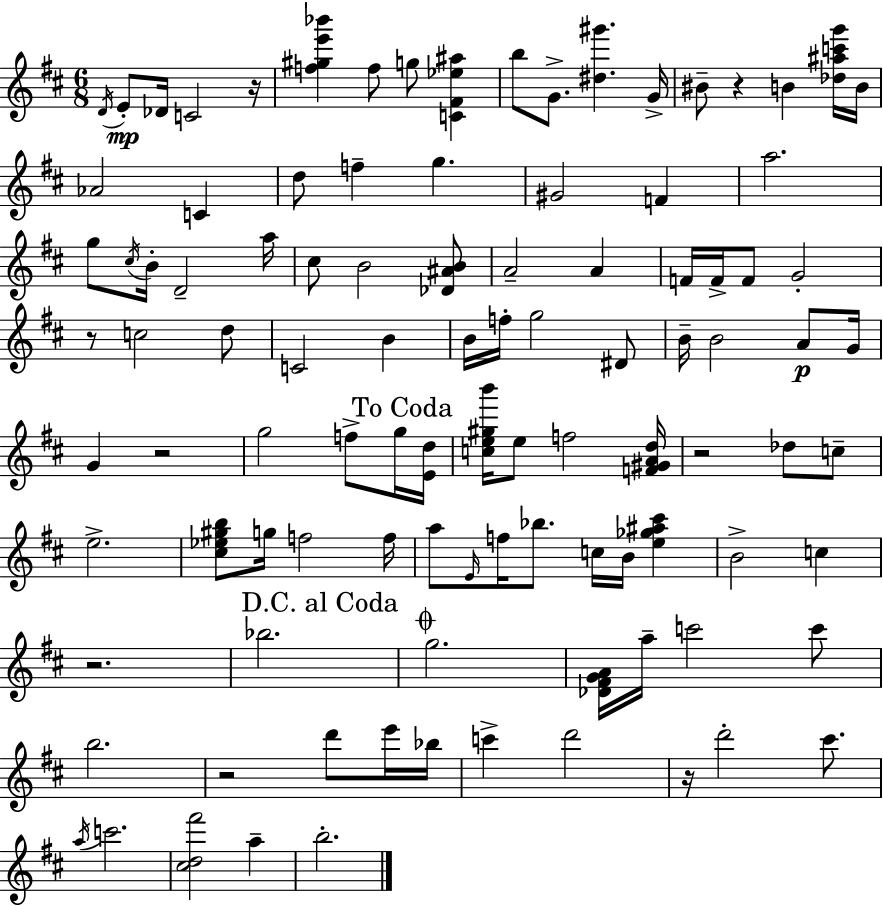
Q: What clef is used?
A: treble